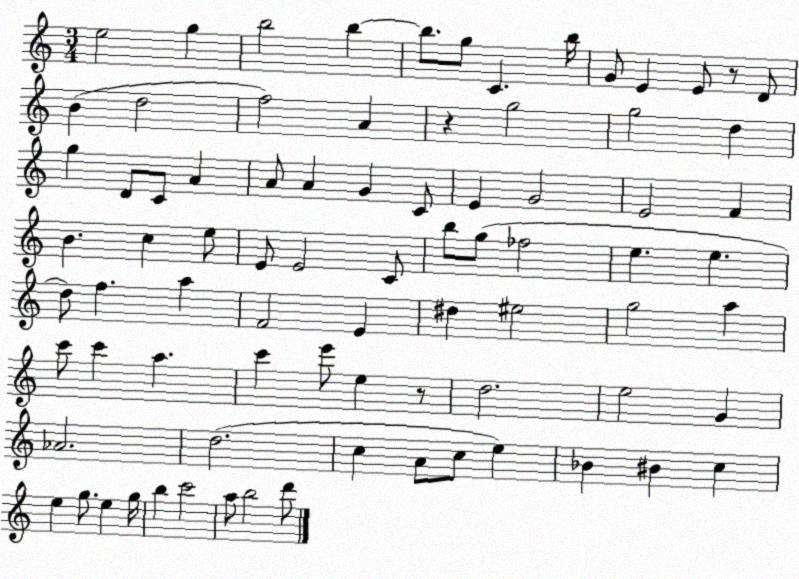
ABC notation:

X:1
T:
M:3/4
L:1/8
K:C
e4 g2 | b4 b2- | b3/2 g C3 b/2 | G E2 E z D |
(B2 d4 | f4) A2 | z2 g4 | g4 d2 |
g2 D C A2 | A A2 G2 C | E2 G4 | E4 F2 |
B3 c2 e | E E4 C | b (g _f4 | e3 e3 |
d) f3 a2 | F4 E2 | ^d2 ^e4 | g4 a2 |
c' c'2 a3 | c'2 e' e2 z | d6 | e4 G2 |
_A6 | (d6 | c2 A c e2) | _B2 ^B2 c2 |
e2 g3/2 e2 g/2 | b2 c'4 | a b4 d' |]